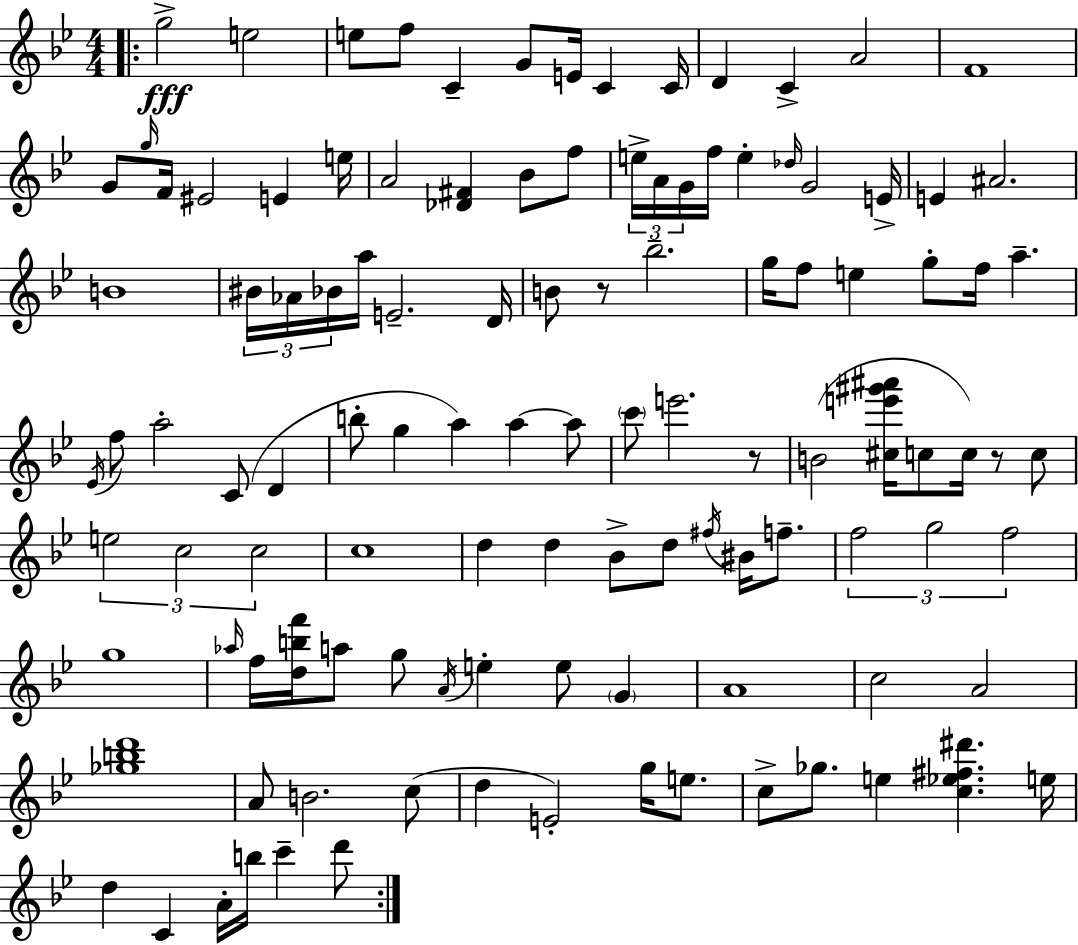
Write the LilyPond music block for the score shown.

{
  \clef treble
  \numericTimeSignature
  \time 4/4
  \key g \minor
  \repeat volta 2 { \bar ".|:" g''2->\fff e''2 | e''8 f''8 c'4-- g'8 e'16 c'4 c'16 | d'4 c'4-> a'2 | f'1 | \break g'8 \grace { g''16 } f'16 eis'2 e'4 e''16 | a'2 <des' fis'>4 bes'8 f''8 | \tuplet 3/2 { e''16-> a'16 g'16 } f''16 e''4-. \grace { des''16 } g'2 e'16-> | e'4 ais'2. | \break b'1 | \tuplet 3/2 { bis'16 aes'16 bes'16 } a''16 e'2.-- d'16 | b'8 r8 bes''2.-- | g''16 f''8 e''4 g''8-. f''16 a''4.-- | \break \acciaccatura { ees'16 } f''8 a''2-. c'8( d'4 | b''8-. g''4 a''4) a''4~ a''8 | \parenthesize c'''8 e'''2. r8 | b'2( <cis'' e''' gis''' ais'''>16 c''8 c''16) r8 c''8 | \break \tuplet 3/2 { e''2 c''2 c''2 } | c''1 | d''4 d''4 bes'8-> d''8 \acciaccatura { fis''16 } bis'16 f''8.-- | \tuplet 3/2 { f''2 g''2 f''2 } | \break g''1 | \grace { aes''16 } f''16 <d'' b'' f'''>16 a''8 g''8 \acciaccatura { a'16 } e''4-. e''8 \parenthesize g'4 | a'1 | c''2 a'2 | \break <ges'' b'' d'''>1 | a'8 b'2. c''8( | d''4 e'2-.) g''16 e''8. | c''8-> ges''8. e''4 <c'' ees'' fis'' dis'''>4. e''16 | \break d''4 c'4 a'16-. b''16 c'''4-- d'''8 | }
}